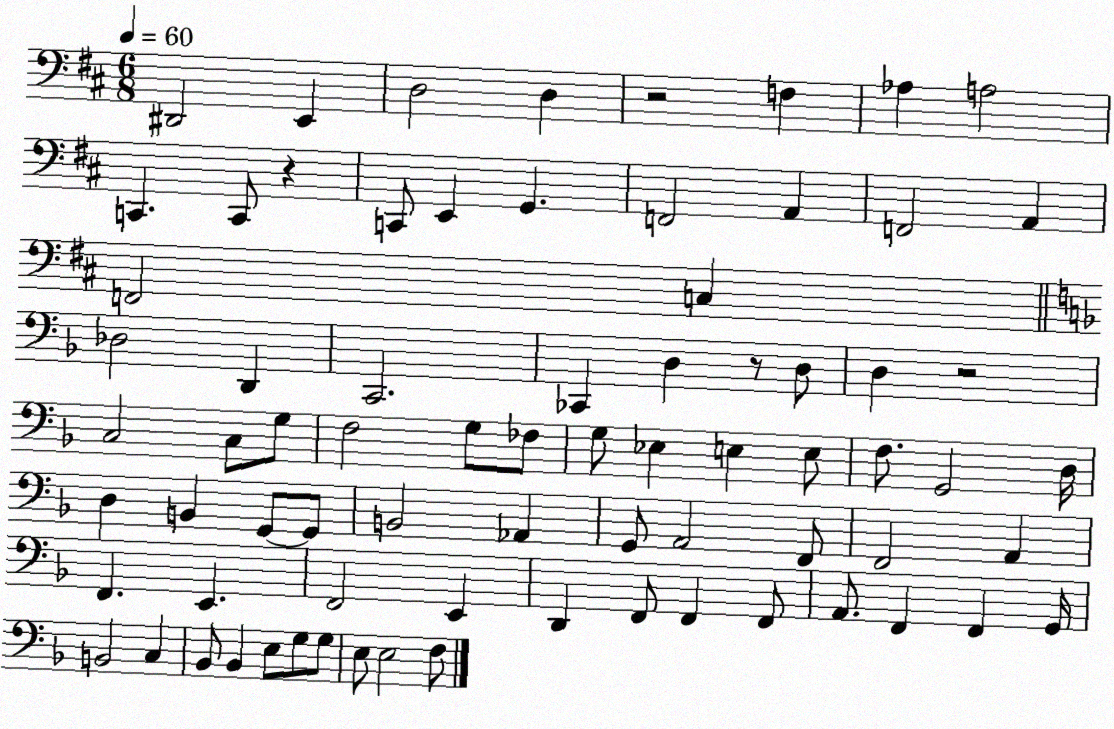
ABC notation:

X:1
T:
M:6/8
L:1/8
Q:1/4=60
K:D clef=bass
^D,,4 E,,2 | D,4 D,2 | z4 =F,2 | _A,2 =A,4 |
=C,,3 =C,, z2 | =C,, E,,2 G,,3 | =F,,4 A,,2 | =F,,4 A,,2 |
=F,,4 =C,2 ||
K:F clef=bass
_D,4 =D,,2 | C,,6 | _C,,2 D,2 z D, | D,2 z4 |
C,4 C, G, | F,4 G, _F, | G, _E,2 =E,2 =E, | F,3/2 G,,4 D,/2 |
D,2 =B,,2 G,,- G,, | =B,,4 _A,,2 | G,, A,,4 F,, | F,,4 A,,2 |
F,,3 E,,3 | F,,4 E,,2 | D,,2 F,, F,,2 F,, | A,,3/2 F,,2 F,,2 G,,/2 |
=B,,4 C,2 | B,, B,,2 E, G, G, | E, E,4 F, |]